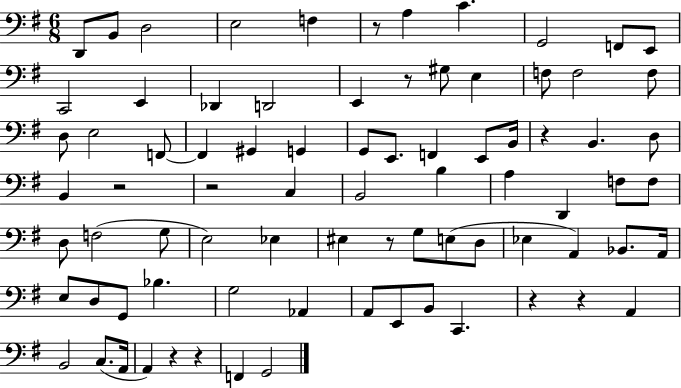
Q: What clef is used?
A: bass